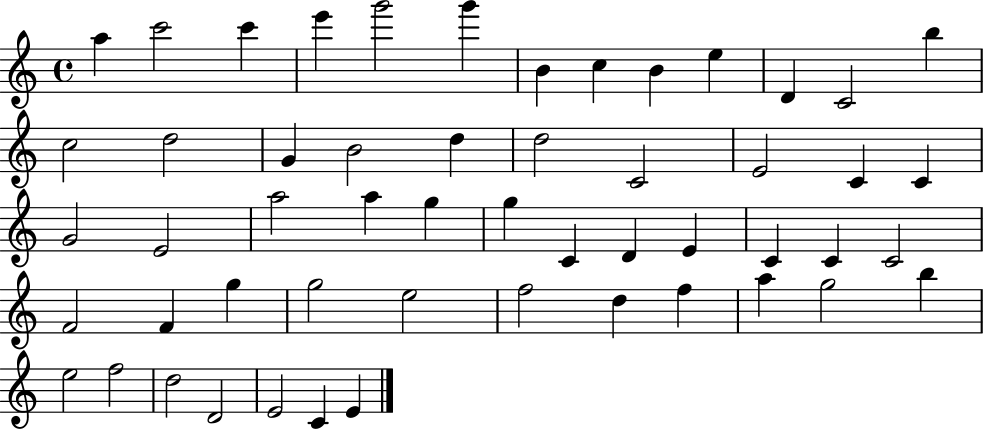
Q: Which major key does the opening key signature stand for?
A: C major